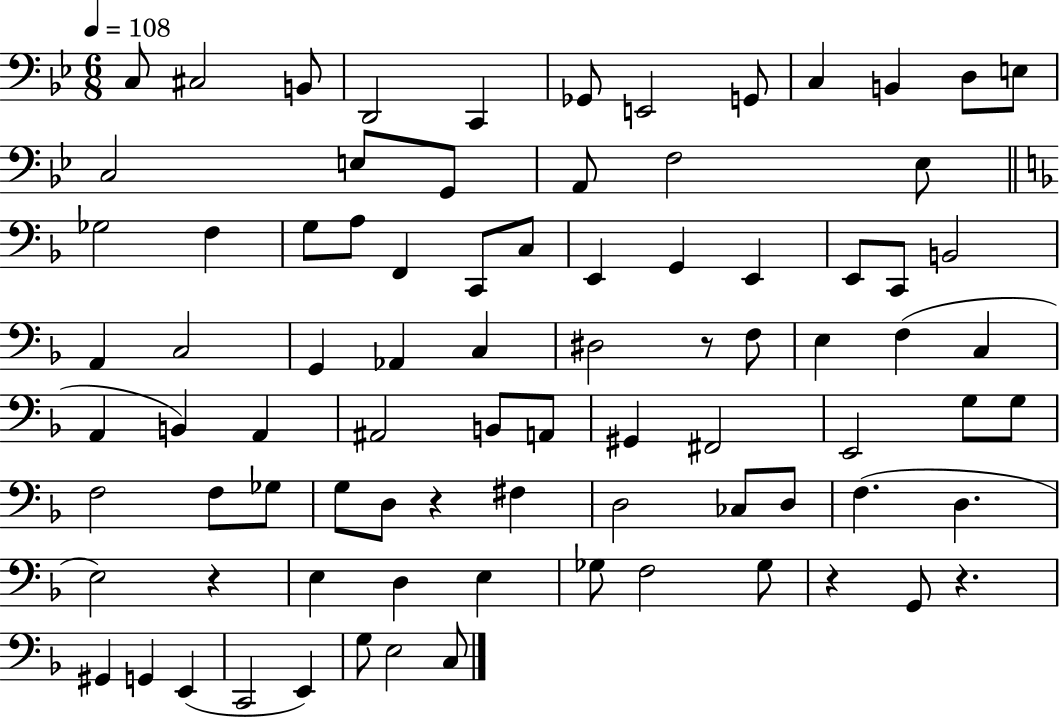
C3/e C#3/h B2/e D2/h C2/q Gb2/e E2/h G2/e C3/q B2/q D3/e E3/e C3/h E3/e G2/e A2/e F3/h Eb3/e Gb3/h F3/q G3/e A3/e F2/q C2/e C3/e E2/q G2/q E2/q E2/e C2/e B2/h A2/q C3/h G2/q Ab2/q C3/q D#3/h R/e F3/e E3/q F3/q C3/q A2/q B2/q A2/q A#2/h B2/e A2/e G#2/q F#2/h E2/h G3/e G3/e F3/h F3/e Gb3/e G3/e D3/e R/q F#3/q D3/h Cb3/e D3/e F3/q. D3/q. E3/h R/q E3/q D3/q E3/q Gb3/e F3/h Gb3/e R/q G2/e R/q. G#2/q G2/q E2/q C2/h E2/q G3/e E3/h C3/e